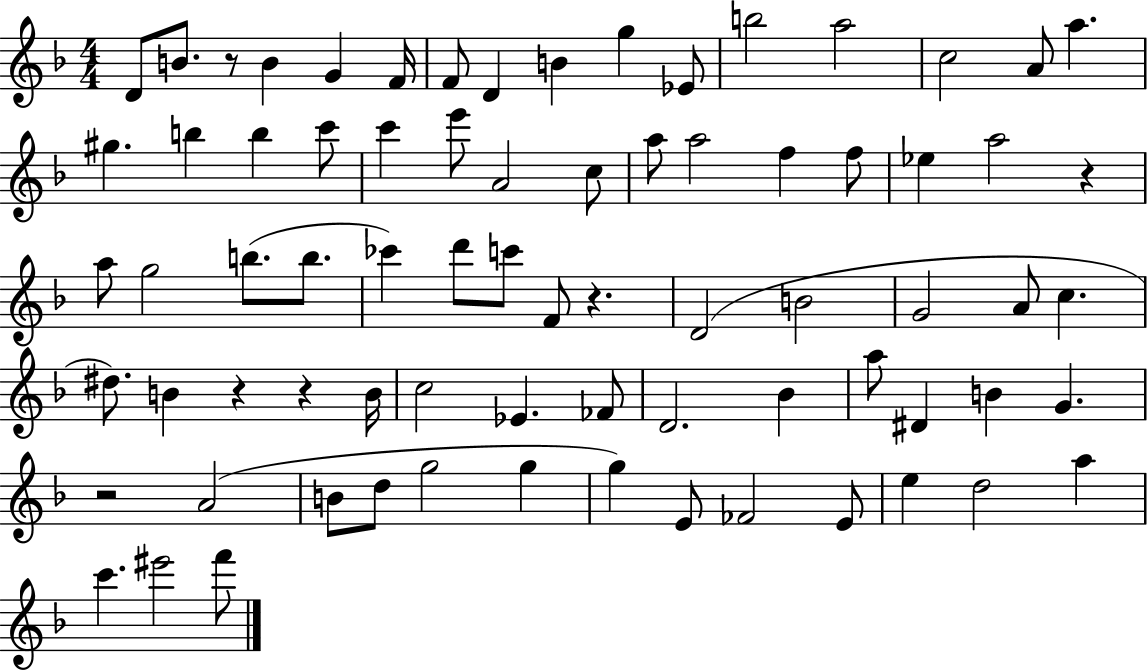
X:1
T:
M:4/4
L:1/8
K:F
D =B3/2 z =B2 G2 F/2 | F D2 =B2 g2 _E | =b4 a4 | c4 A a3 |
^g3 =b2 =b2 c' | c'2 e' A4 c | a a4 f2 f | _e2 a4 z2 |
a g4 (=b3/2 =b3/2 | _c'2) d' =c' F z3 | (D4 =B4 | G4 A c3 |
^d3/2) =B2 z2 z2 =B/2 | c4 _E3 _F | D6 B2 | a ^D2 =B2 G3 |
z4 (A4 | =B d g4 g2 | g2) E _F4 E | e2 d4 a2 |
c'3 ^e'4 f' |]